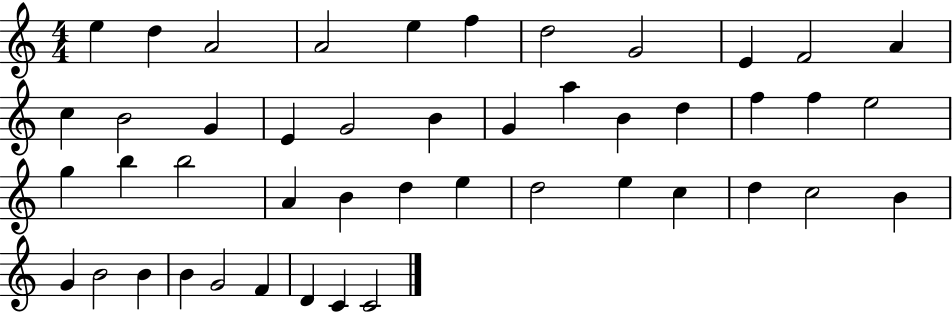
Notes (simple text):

E5/q D5/q A4/h A4/h E5/q F5/q D5/h G4/h E4/q F4/h A4/q C5/q B4/h G4/q E4/q G4/h B4/q G4/q A5/q B4/q D5/q F5/q F5/q E5/h G5/q B5/q B5/h A4/q B4/q D5/q E5/q D5/h E5/q C5/q D5/q C5/h B4/q G4/q B4/h B4/q B4/q G4/h F4/q D4/q C4/q C4/h